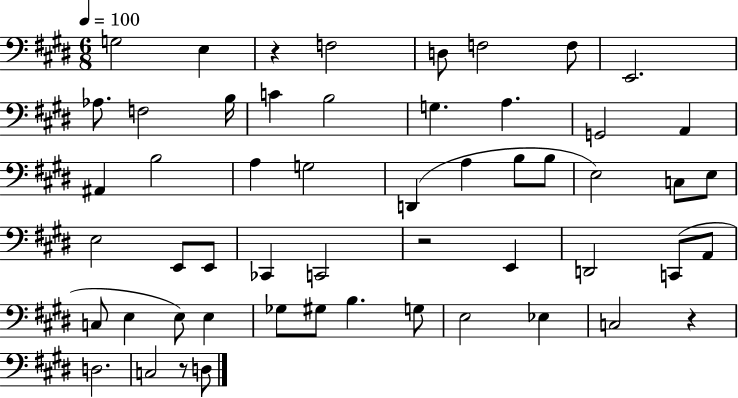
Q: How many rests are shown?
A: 4